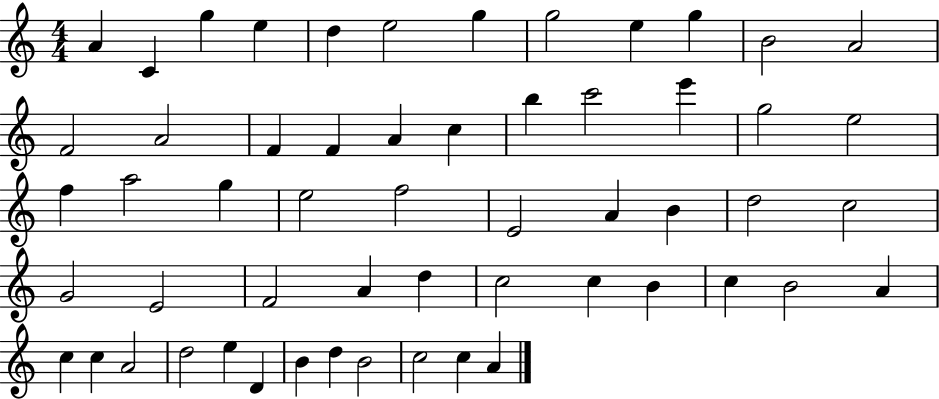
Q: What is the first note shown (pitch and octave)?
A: A4